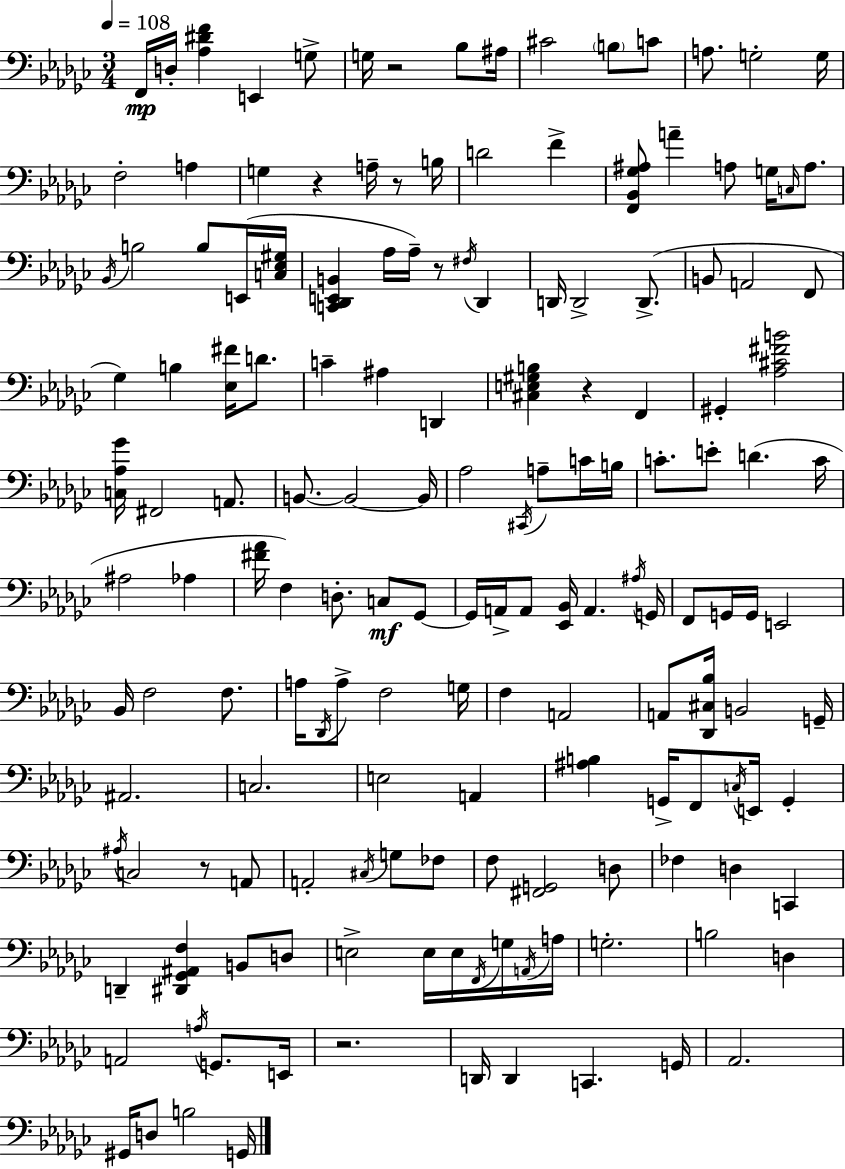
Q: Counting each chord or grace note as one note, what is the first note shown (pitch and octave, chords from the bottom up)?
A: F2